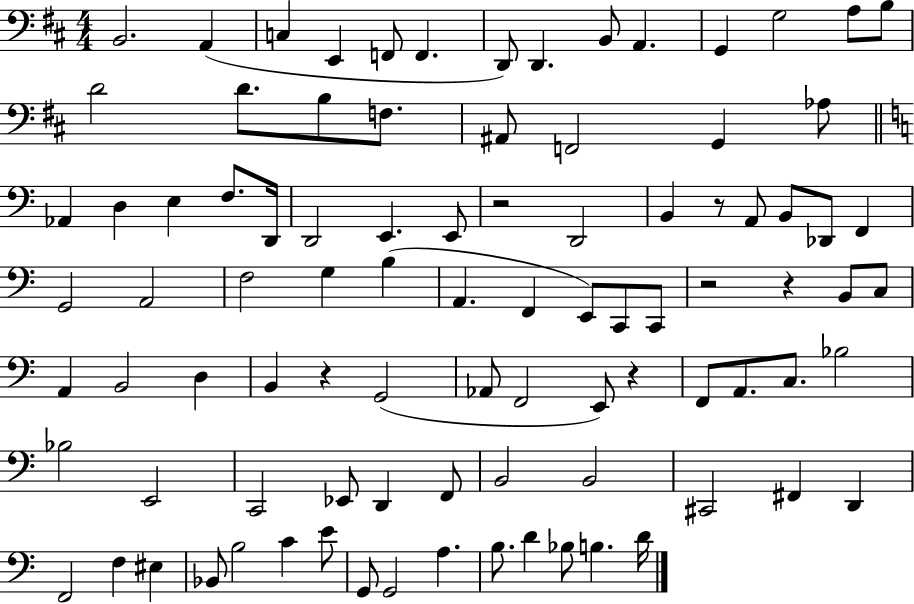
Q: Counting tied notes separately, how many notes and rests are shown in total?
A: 92